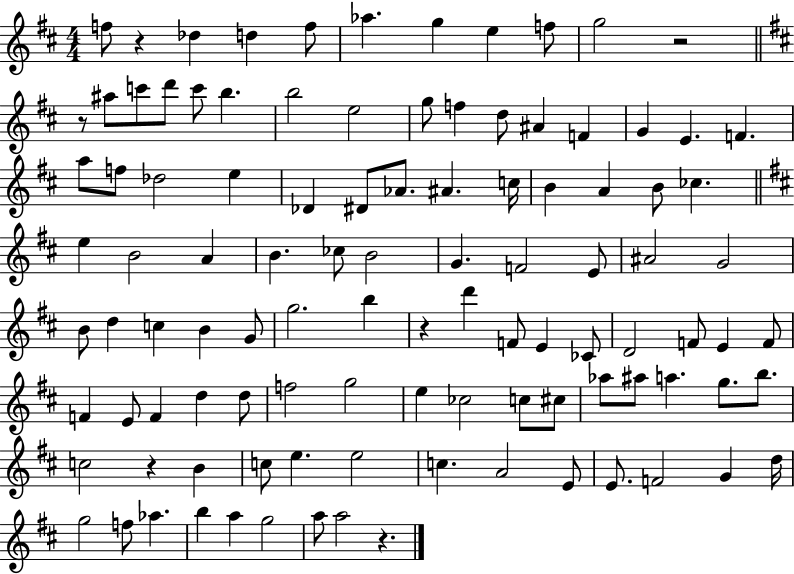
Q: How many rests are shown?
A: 6